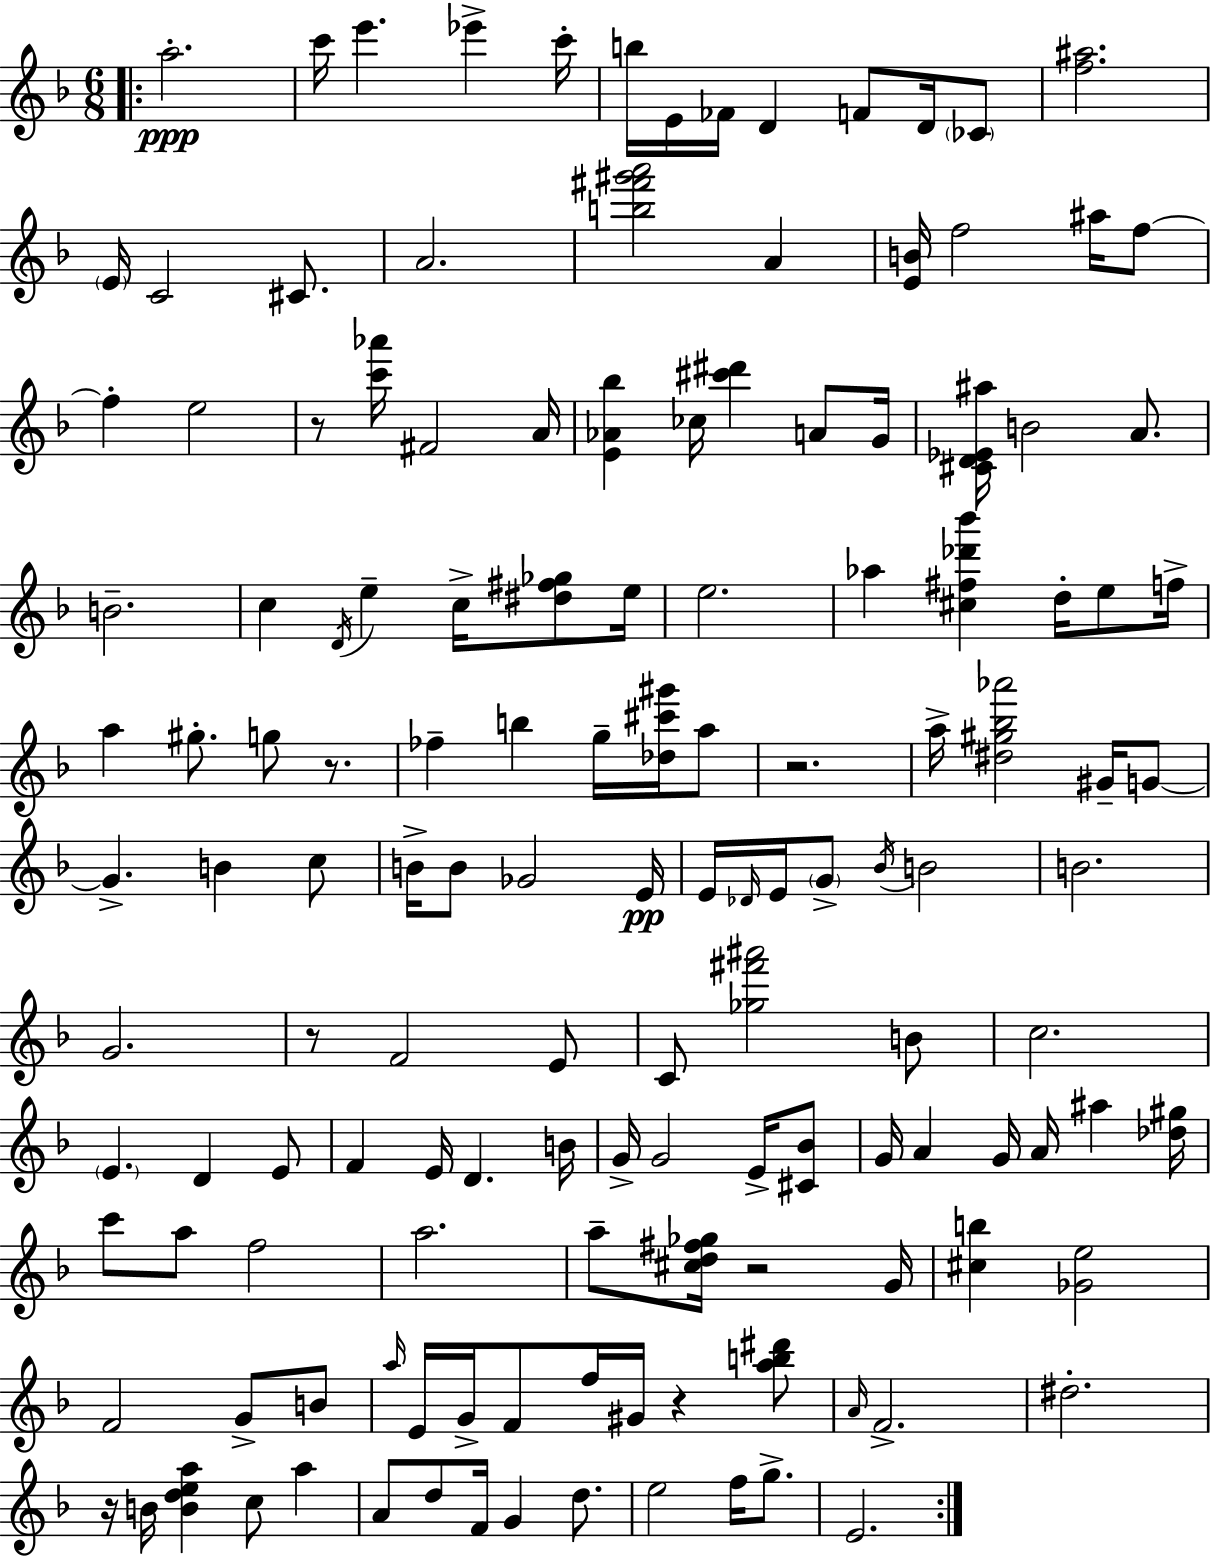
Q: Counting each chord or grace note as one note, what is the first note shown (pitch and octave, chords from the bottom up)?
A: A5